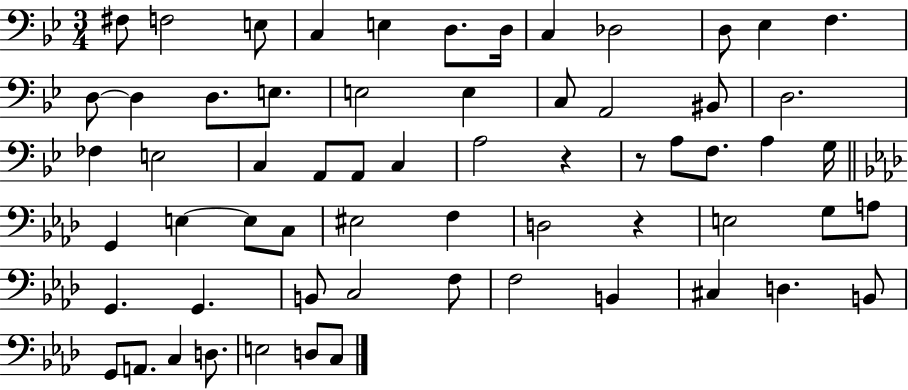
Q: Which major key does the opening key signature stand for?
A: Bb major